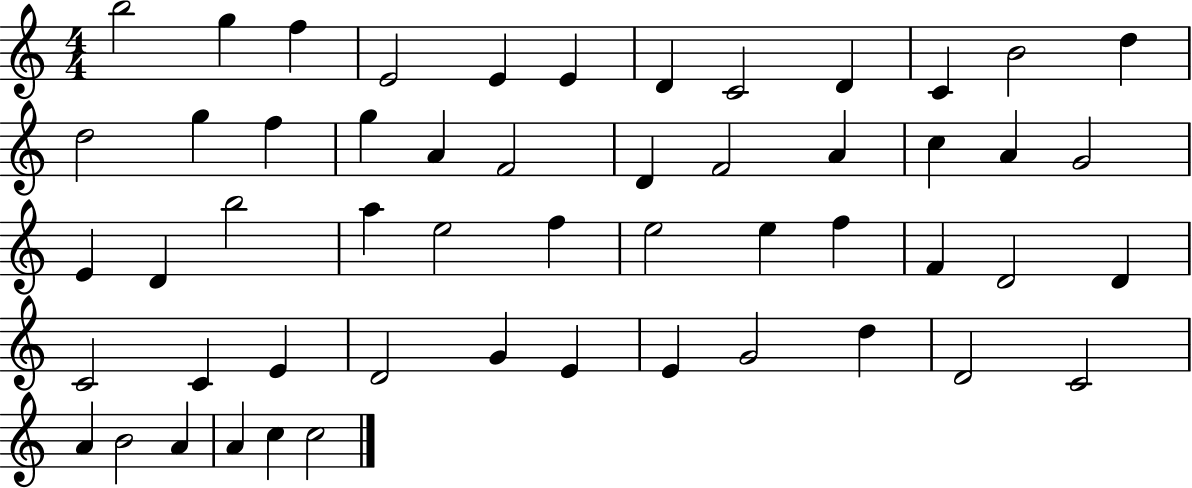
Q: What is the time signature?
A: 4/4